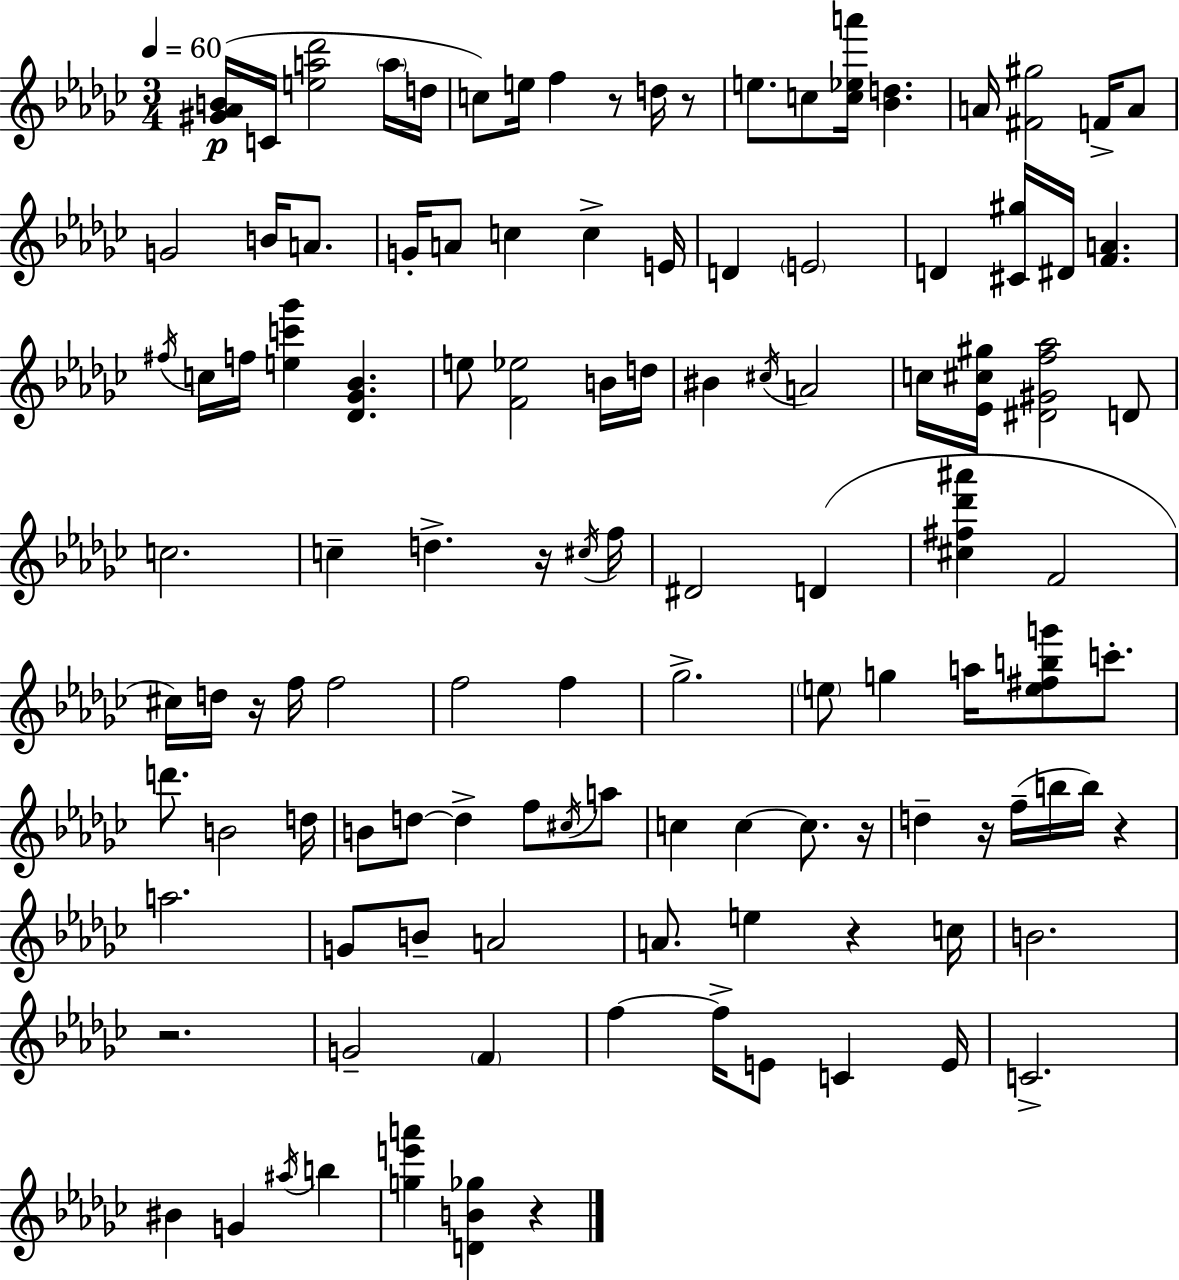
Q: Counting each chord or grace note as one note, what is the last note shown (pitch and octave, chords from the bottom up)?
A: [D4,B4,Gb5]